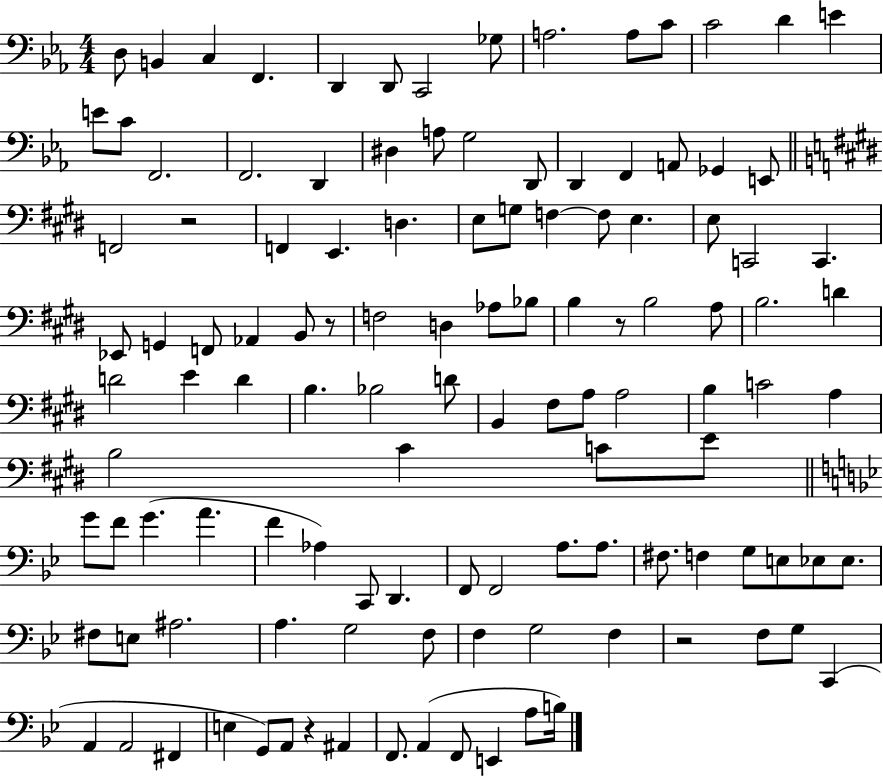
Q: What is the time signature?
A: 4/4